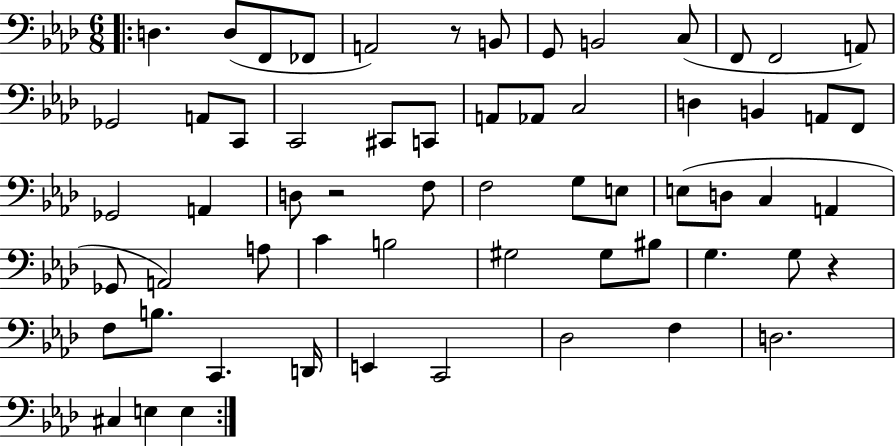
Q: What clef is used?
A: bass